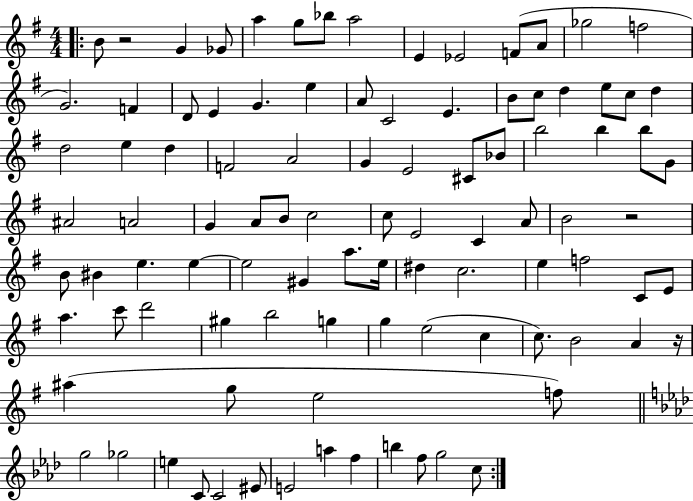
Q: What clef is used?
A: treble